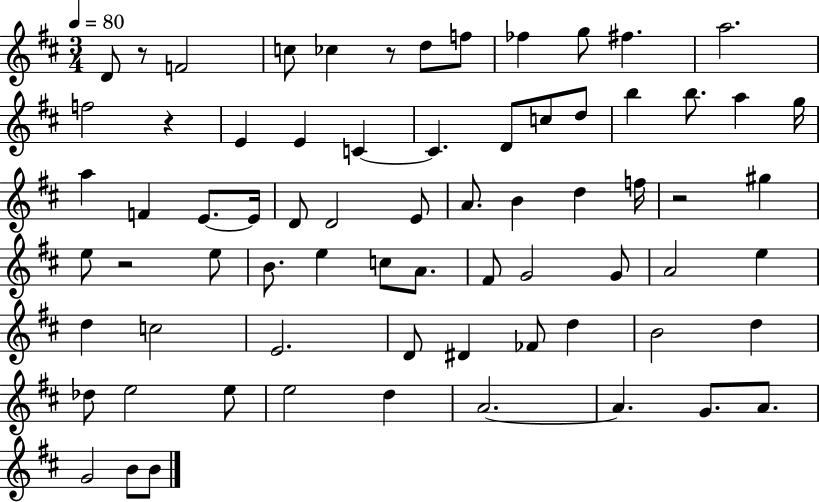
X:1
T:
M:3/4
L:1/8
Q:1/4=80
K:D
D z =F4 | =c _c2 z d =f | _f2 g ^f3 | a6 |
=f4 z2 | E2 E2 =C2- | =C3 D =c d | b2 b3/2 a2 g/2 |
a2 =F2 E3/2- E/2 | D D4 E | A3/2 B2 d2 =f/2 | z4 ^g2 |
e z4 e | B3/2 e2 =c A3/2 | F G4 G | A4 e2 |
d2 =c4 | E6 | D ^D2 _F =d2 | B4 d2 |
_d e4 e | e4 d2 | A6- | A3 G3/2 A3/2 |
G4 B B |]